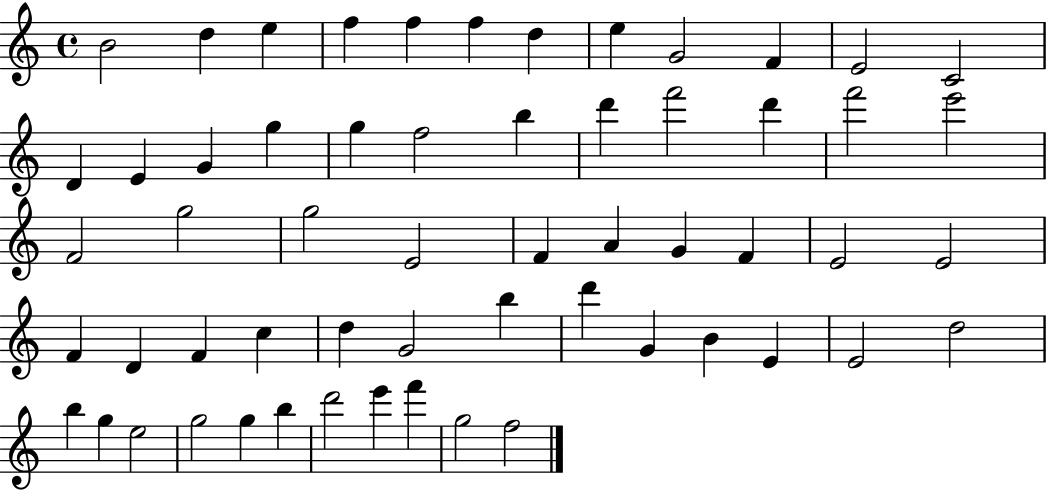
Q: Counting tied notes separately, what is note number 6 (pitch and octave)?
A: F5